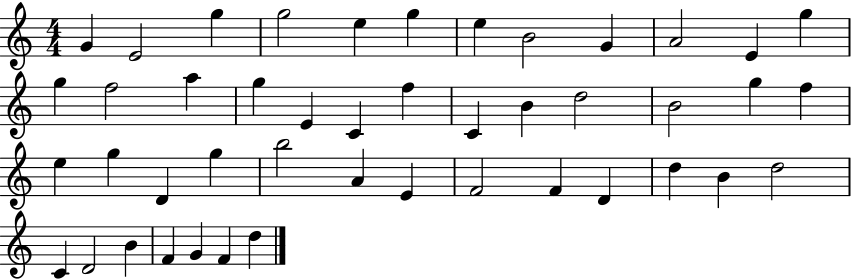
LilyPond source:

{
  \clef treble
  \numericTimeSignature
  \time 4/4
  \key c \major
  g'4 e'2 g''4 | g''2 e''4 g''4 | e''4 b'2 g'4 | a'2 e'4 g''4 | \break g''4 f''2 a''4 | g''4 e'4 c'4 f''4 | c'4 b'4 d''2 | b'2 g''4 f''4 | \break e''4 g''4 d'4 g''4 | b''2 a'4 e'4 | f'2 f'4 d'4 | d''4 b'4 d''2 | \break c'4 d'2 b'4 | f'4 g'4 f'4 d''4 | \bar "|."
}